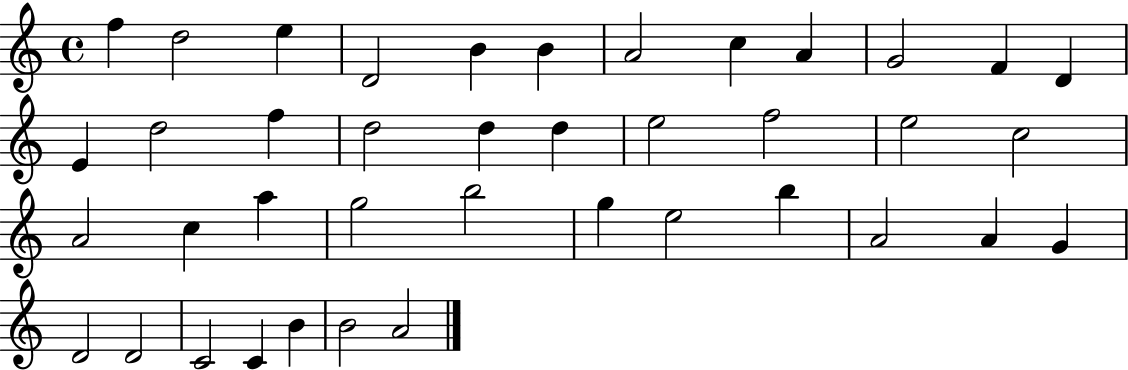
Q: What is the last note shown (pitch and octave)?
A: A4